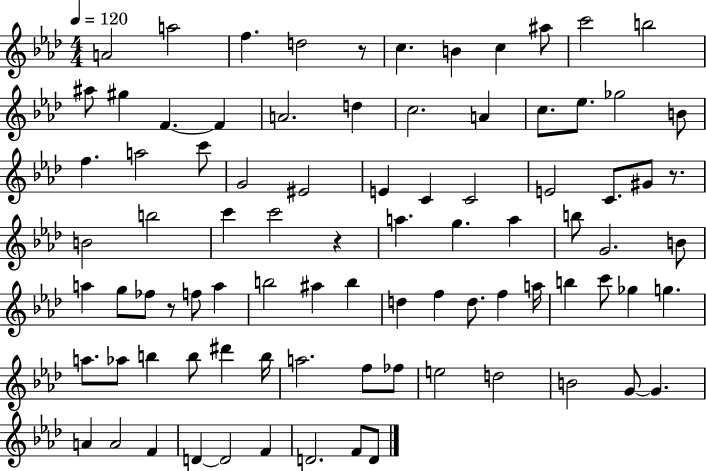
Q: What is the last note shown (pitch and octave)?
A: D4